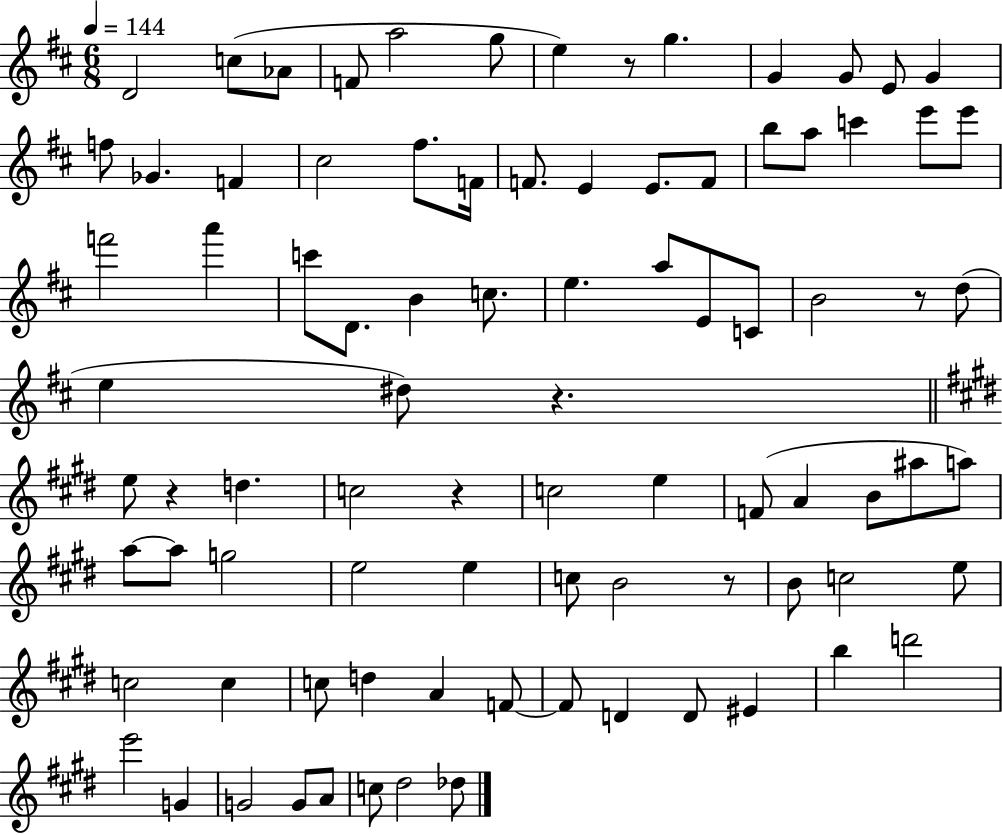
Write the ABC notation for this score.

X:1
T:
M:6/8
L:1/8
Q:1/4=144
K:D
D4 (=c _A | =F a4 g | e2) z g3 | G2 G E G2 |
=f _G3 =F2 | c4 f3/2 =F/2 | =F3/2 E2 E3/2 =F | b a =c'2 e' e' |
=f'4 a'2 | =c' D3/2 B2 =c3/2 | e3 a E =C | B4 z (d |
e2 ^d) z3 ||
K:E
e z2 =d3 | =c4 z2 | =c4 e2 | (=F A2 B ^a =a) |
a- a =g4 | e4 e2 | =c B4 z | B =c4 e |
=c4 =c2 | =c =d2 A2 =F- | =F =D2 =D ^E2 | b2 =d'4 |
e'4 =G2 | =G4 =G A | =c d4 _d |]